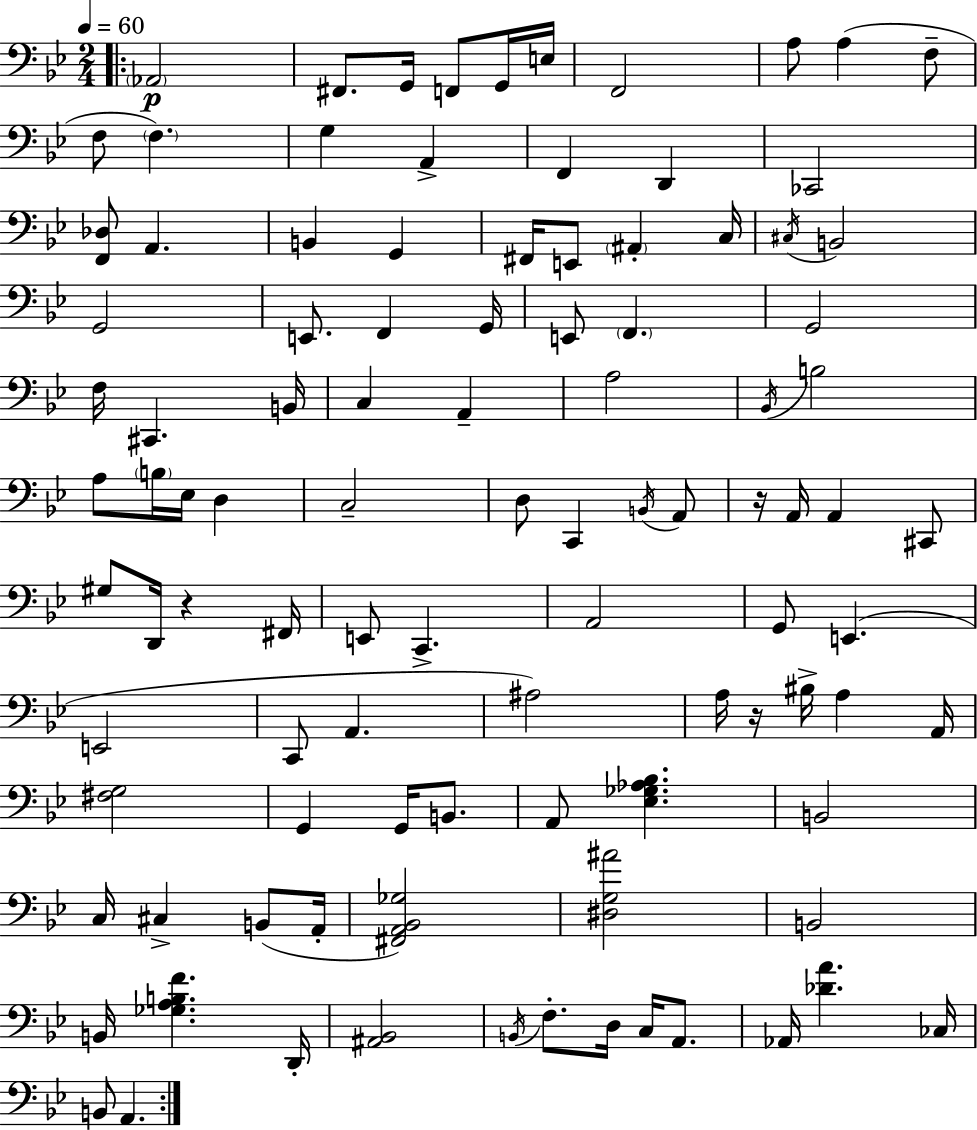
{
  \clef bass
  \numericTimeSignature
  \time 2/4
  \key bes \major
  \tempo 4 = 60
  \repeat volta 2 { \bar ".|:" \parenthesize aes,2\p | fis,8. g,16 f,8 g,16 e16 | f,2 | a8 a4( f8-- | \break f8 \parenthesize f4.) | g4 a,4-> | f,4 d,4 | ces,2 | \break <f, des>8 a,4. | b,4 g,4 | fis,16 e,8 \parenthesize ais,4-. c16 | \acciaccatura { cis16 } b,2 | \break g,2 | e,8. f,4 g,16 | e,8 \parenthesize f,4. | g,2 | \break f16 cis,4. b,16 | c4 a,4-- | a2 | \acciaccatura { bes,16 } b2 | \break a8 \parenthesize b16 ees16 d4 | c2-- | d8 c,4 \acciaccatura { b,16 } a,8 | r16 a,16 a,4 cis,8 | \break gis8 d,16 r4 fis,16 | e,8 c,4.-> | a,2 | g,8 e,4.( | \break e,2 | c,8 a,4. | ais2) | a16 r16 bis16-> a4 a,16 | \break <fis g>2 | g,4 g,16 b,8. | a,8 <ees ges aes bes>4. | b,2 | \break c16 cis4-> b,8( a,16-. | <fis, a, bes, ges>2) | <dis g ais'>2 | b,2 | \break b,16 <ges a b f'>4. d,16-. | <ais, bes,>2 | \acciaccatura { b,16 } f8.-. d16 c16 a,8. | aes,16 <des' a'>4. ces16 | \break b,8 a,4. | }
}